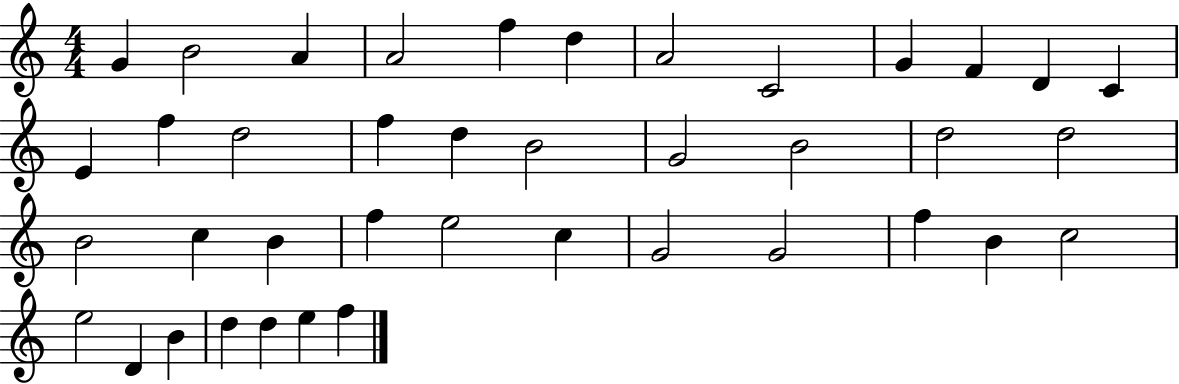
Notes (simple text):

G4/q B4/h A4/q A4/h F5/q D5/q A4/h C4/h G4/q F4/q D4/q C4/q E4/q F5/q D5/h F5/q D5/q B4/h G4/h B4/h D5/h D5/h B4/h C5/q B4/q F5/q E5/h C5/q G4/h G4/h F5/q B4/q C5/h E5/h D4/q B4/q D5/q D5/q E5/q F5/q